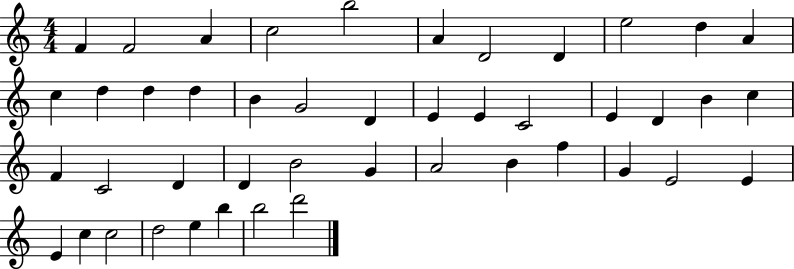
F4/q F4/h A4/q C5/h B5/h A4/q D4/h D4/q E5/h D5/q A4/q C5/q D5/q D5/q D5/q B4/q G4/h D4/q E4/q E4/q C4/h E4/q D4/q B4/q C5/q F4/q C4/h D4/q D4/q B4/h G4/q A4/h B4/q F5/q G4/q E4/h E4/q E4/q C5/q C5/h D5/h E5/q B5/q B5/h D6/h